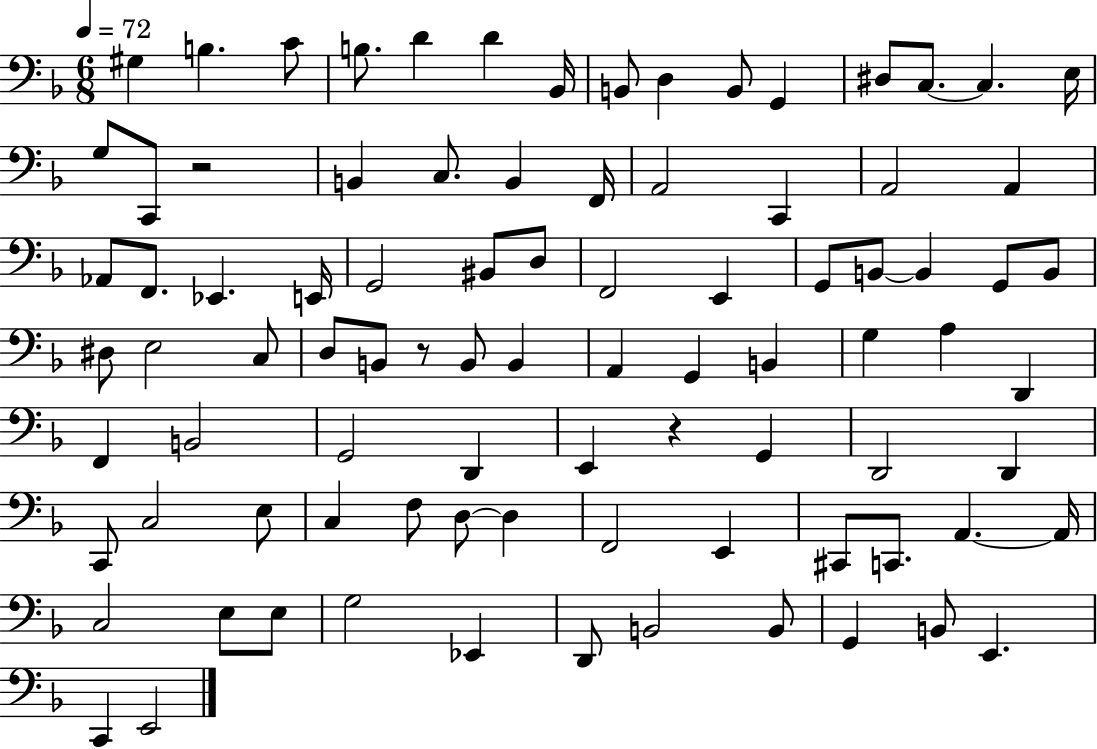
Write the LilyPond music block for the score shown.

{
  \clef bass
  \numericTimeSignature
  \time 6/8
  \key f \major
  \tempo 4 = 72
  gis4 b4. c'8 | b8. d'4 d'4 bes,16 | b,8 d4 b,8 g,4 | dis8 c8.~ c4. e16 | \break g8 c,8 r2 | b,4 c8. b,4 f,16 | a,2 c,4 | a,2 a,4 | \break aes,8 f,8. ees,4. e,16 | g,2 bis,8 d8 | f,2 e,4 | g,8 b,8~ b,4 g,8 b,8 | \break dis8 e2 c8 | d8 b,8 r8 b,8 b,4 | a,4 g,4 b,4 | g4 a4 d,4 | \break f,4 b,2 | g,2 d,4 | e,4 r4 g,4 | d,2 d,4 | \break c,8 c2 e8 | c4 f8 d8~ d4 | f,2 e,4 | cis,8 c,8. a,4.~ a,16 | \break c2 e8 e8 | g2 ees,4 | d,8 b,2 b,8 | g,4 b,8 e,4. | \break c,4 e,2 | \bar "|."
}